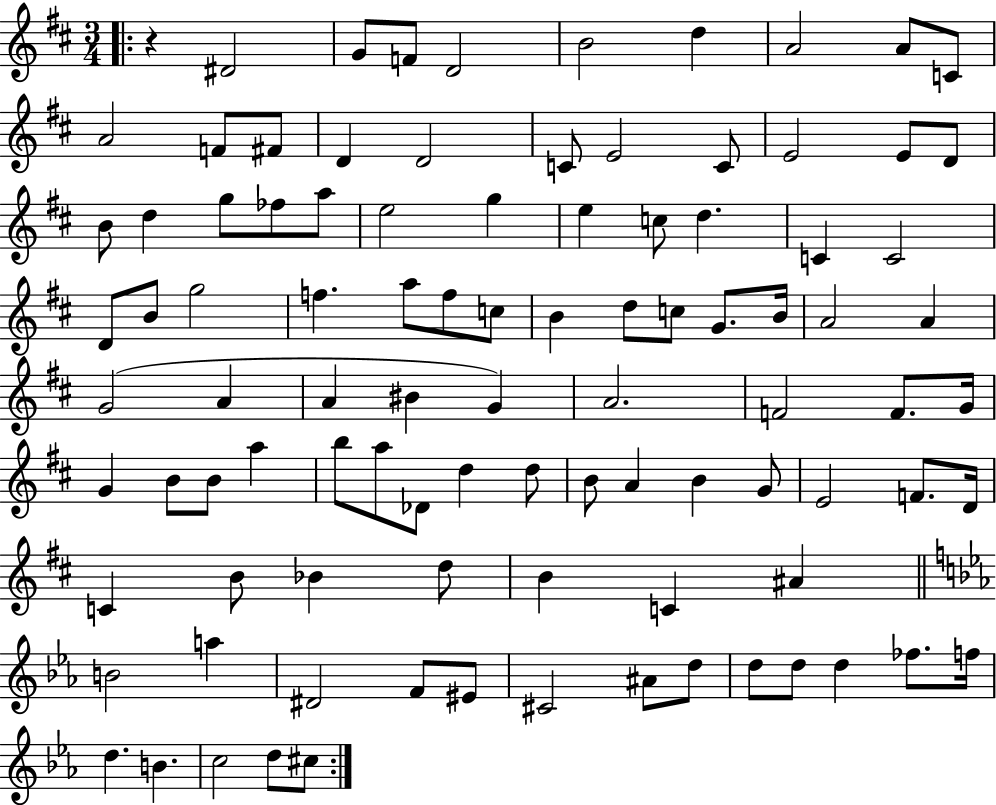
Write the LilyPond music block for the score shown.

{
  \clef treble
  \numericTimeSignature
  \time 3/4
  \key d \major
  \repeat volta 2 { \bar ".|:" r4 dis'2 | g'8 f'8 d'2 | b'2 d''4 | a'2 a'8 c'8 | \break a'2 f'8 fis'8 | d'4 d'2 | c'8 e'2 c'8 | e'2 e'8 d'8 | \break b'8 d''4 g''8 fes''8 a''8 | e''2 g''4 | e''4 c''8 d''4. | c'4 c'2 | \break d'8 b'8 g''2 | f''4. a''8 f''8 c''8 | b'4 d''8 c''8 g'8. b'16 | a'2 a'4 | \break g'2( a'4 | a'4 bis'4 g'4) | a'2. | f'2 f'8. g'16 | \break g'4 b'8 b'8 a''4 | b''8 a''8 des'8 d''4 d''8 | b'8 a'4 b'4 g'8 | e'2 f'8. d'16 | \break c'4 b'8 bes'4 d''8 | b'4 c'4 ais'4 | \bar "||" \break \key c \minor b'2 a''4 | dis'2 f'8 eis'8 | cis'2 ais'8 d''8 | d''8 d''8 d''4 fes''8. f''16 | \break d''4. b'4. | c''2 d''8 cis''8 | }
}